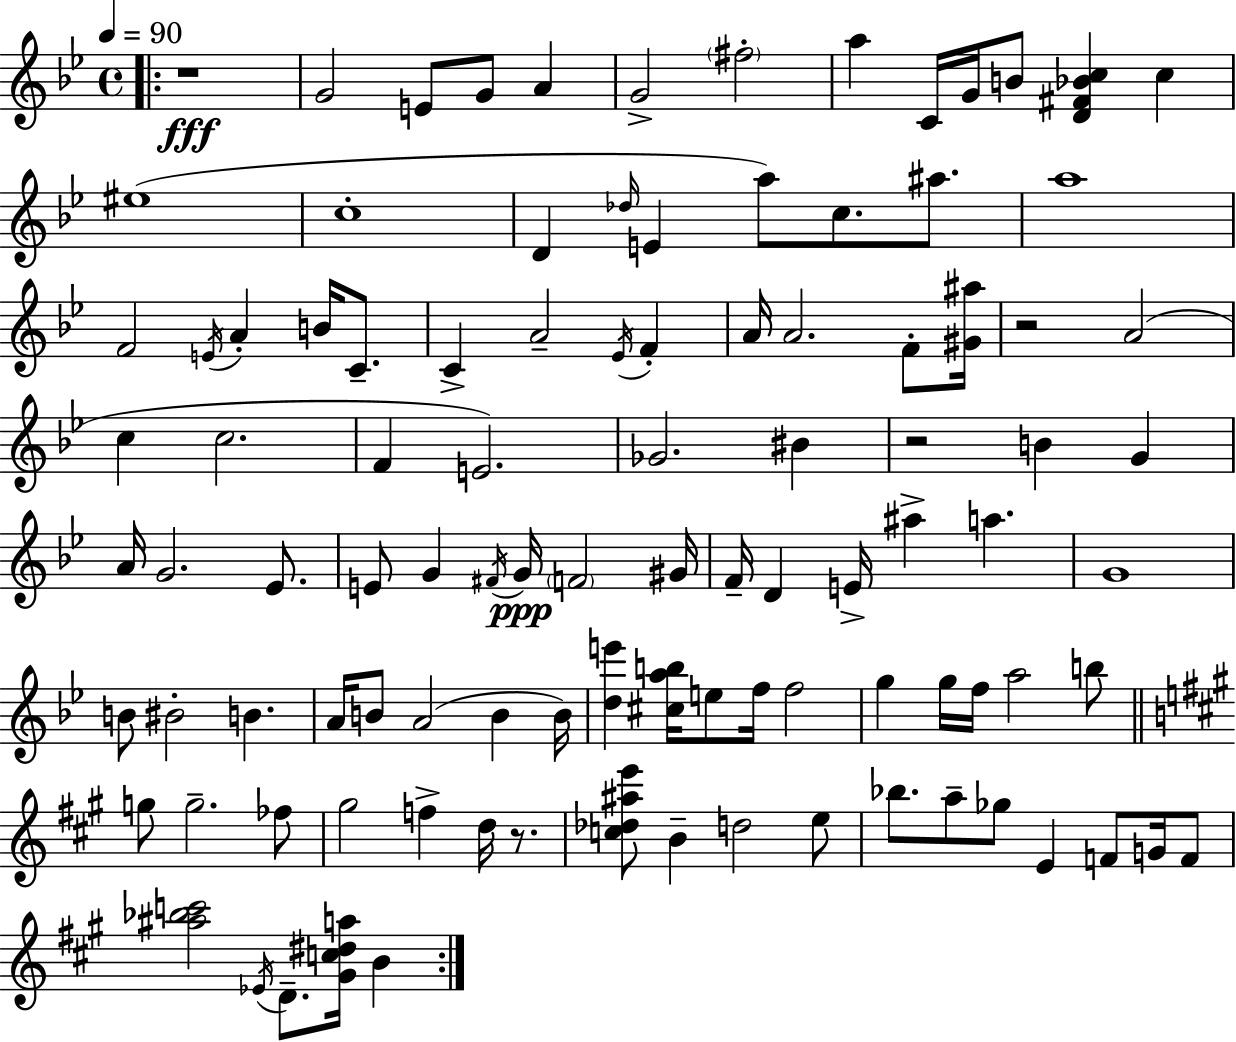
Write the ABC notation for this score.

X:1
T:
M:C
L:1/8
Q:1/4=90
K:Bb
|: !fff!z8 | G4 =E G A2 | !accent!G4 .^f4 | a2 C/2 G/2 =B [D^F_Bc]2 c2 |
(^e8 | .c8 | D2 {_d/2} =E2 a) c3/2 ^a3/2 | a8 |
F4 {/=E/2} .A2 =B/2 !tenuto!C3/2 | !accent!C2 !tenuto!A4 {/E/2} .F2 | A/2 A6 .F [^G^a]/2 | z4 (A4 |
c2 c6 | F2 =E6) | _G6 ^B2 | z4 =B2 G2 |
A/2 G6 E3/2 | =E G2 {/^F/2} !ppp!G/2 =F4 ^G/2 | !tenuto!F/2 D2 !accent!=E/2 !accent!^a2 =a3 | G8 |
=B .^B4 =B3 | A/2 =B (A4 =B2 =B/2) | [d=e']2 [^ca=b]/2 =e f/2 f4 | g2 g/2 f/2 a4 =b ||
K:A
=g !tenuto!=g6 _f | g4 !accent!=f2 d/2 z3/2 | [=c_d^ae'] !tenuto!B2 =d4 e | _b3/2 !tenuto!a _g E2 =F =G/2 =F |
[^a_b=c']4 {/_E/2} !tenuto!D3/2 [G=c^d=a]/2 =B2 :|